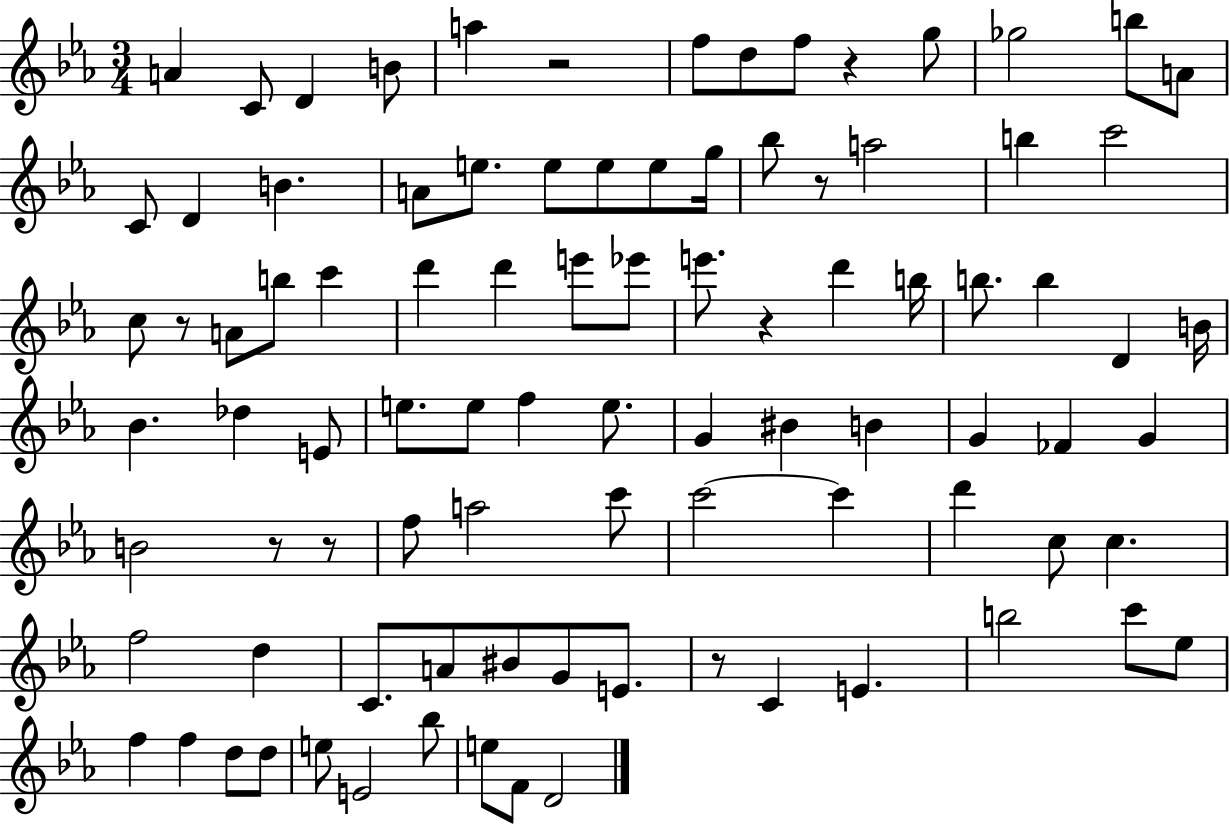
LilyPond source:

{
  \clef treble
  \numericTimeSignature
  \time 3/4
  \key ees \major
  a'4 c'8 d'4 b'8 | a''4 r2 | f''8 d''8 f''8 r4 g''8 | ges''2 b''8 a'8 | \break c'8 d'4 b'4. | a'8 e''8. e''8 e''8 e''8 g''16 | bes''8 r8 a''2 | b''4 c'''2 | \break c''8 r8 a'8 b''8 c'''4 | d'''4 d'''4 e'''8 ees'''8 | e'''8. r4 d'''4 b''16 | b''8. b''4 d'4 b'16 | \break bes'4. des''4 e'8 | e''8. e''8 f''4 e''8. | g'4 bis'4 b'4 | g'4 fes'4 g'4 | \break b'2 r8 r8 | f''8 a''2 c'''8 | c'''2~ c'''4 | d'''4 c''8 c''4. | \break f''2 d''4 | c'8. a'8 bis'8 g'8 e'8. | r8 c'4 e'4. | b''2 c'''8 ees''8 | \break f''4 f''4 d''8 d''8 | e''8 e'2 bes''8 | e''8 f'8 d'2 | \bar "|."
}